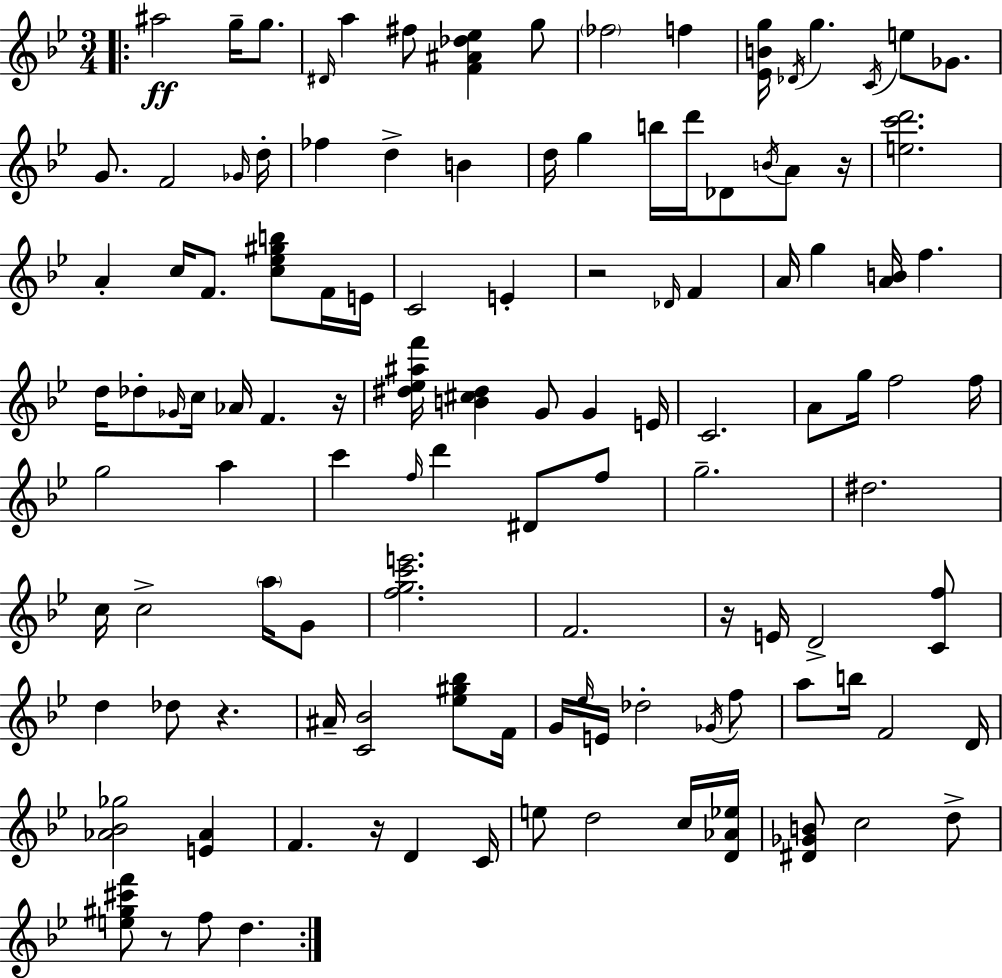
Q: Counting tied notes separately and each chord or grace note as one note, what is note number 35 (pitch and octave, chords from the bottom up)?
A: [C5,Eb5,G#5,B5]